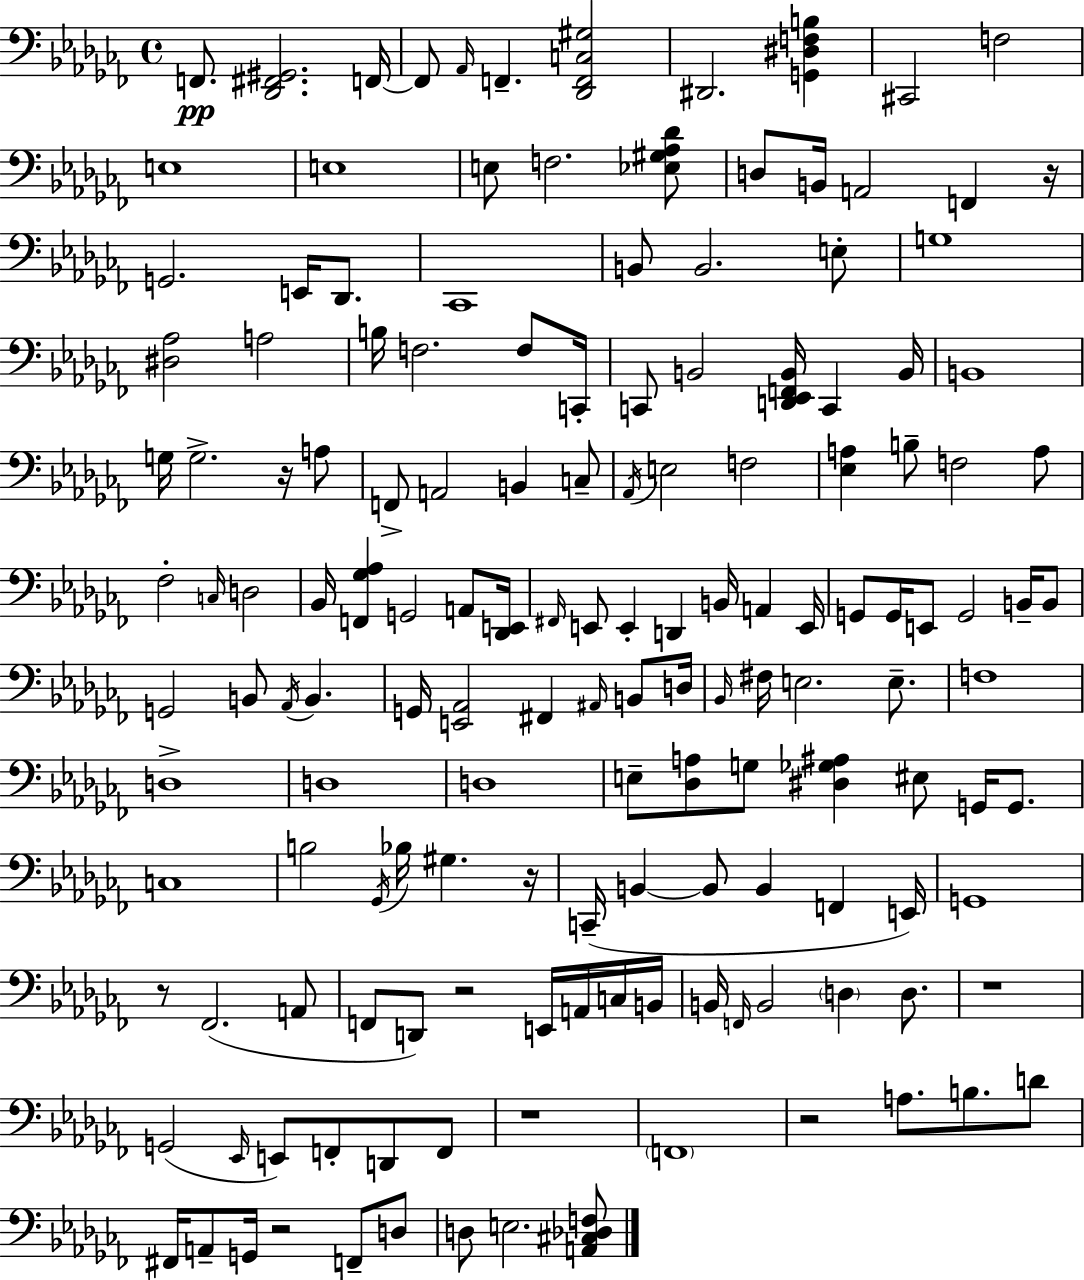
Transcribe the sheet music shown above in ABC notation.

X:1
T:
M:C
L:1/8
K:Abm clef=bass
!pp!=F,,3/2 [D,,^F,,^G,,]6 =F,,/2- | =F,, {A,,/2} !tenuto!=F,,3 [D,,=F,,=C,^G,]4 | ^D,,6 [=G,,^D,=F,=B,]2 | ^C,,4 =F,4 |
=E,8 | =E,8 | =E, =F,6 [_E,^G,A,D] | =D, =B,,/2 =A,,4 =F,,2 z/2 |
=G,,6 =E,,/2 D,,3/2 | C,,8 | =B,, =B,,6 .=E, | =G,8 |
[^D,A,]4 =A,4 | =B,/2 =F,6 =F, .=C,,/2 | =C,, =B,,4 [=D,,E,,=F,,=B,,]/2 =C,,2 =B,,/2 | =B,,8 |
=G,/2 !accent!=G,6 z/2 =A, | !accent!=F,, =A,,4 =B,,2 !tenuto!=C, | {/A,,/2} =E,4 =F,4 | [E,=A,]2 !tenuto!=B, =F,4 =A, |
.F,4 {=C,/2} =D,4 | B,,/2 [=F,,G,A,]2 =G,,4 =A,, [D,,=E,,]/2 | {^F,,/2} =E,, .=E,,2 =D,,2 =B,,/2 =A,,2 =E,,/2 | =G,, =G,,/2 =E,, =G,,4 !tenuto!=B,,/2 =B,, |
=G,,4 =B,, {/A,,/2} =B,,3 | =G,,/2 [=E,,A,,]4 ^F,,2 {^A,,/2} =B,, =D,/2 | {B,,/2} ^F,/2 =E,6 !tenuto!=E,3/2 | =F,8 |
!accent!=D,8 | =D,8 | =D,8 | !tenuto!=E, [D,=A,] =G, [^D,_G,^A,]2 ^E, =G,,/2 =G,,3/2 |
=C,8 | =B,4 {/G,,/2} _B,/2 ^G,3 z/2 | (!tenuto!=C,,/2 =B,,2- =B,, =B,,2 =F,,2 =E,,/2) | =G,,8 |
z (F,,6 =A,, | =F,, =D,,) z4 =E,,/2 =A,,/2 =C,/2 =B,,/2 | =B,,/2 {=F,,/2} =B,,4 =D,2 =D,3/2 | z8 |
(=G,,4 {E,,/2} =E,,) .=F,, =D,, =F,, | z8 | =F,,8 | z4 =A,3/2 =B,3/2 =D |
^F,,/2 !tenuto!=A,, =G,,/2 z4 !tenuto!=F,, =D, | =D, =E,6 [=A,,^C,_D,=F,] |]